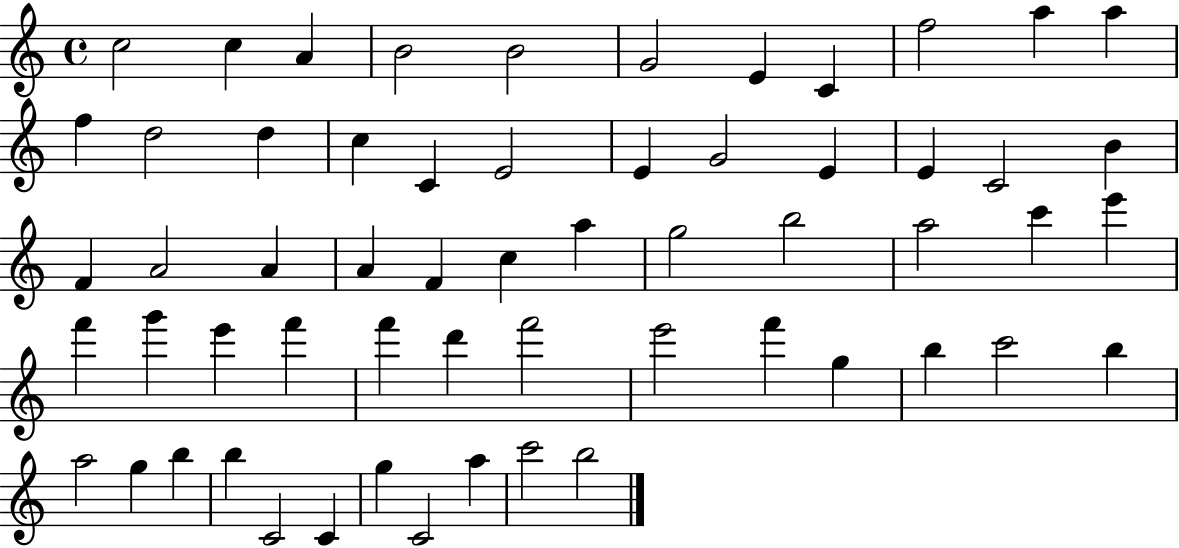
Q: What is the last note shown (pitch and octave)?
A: B5